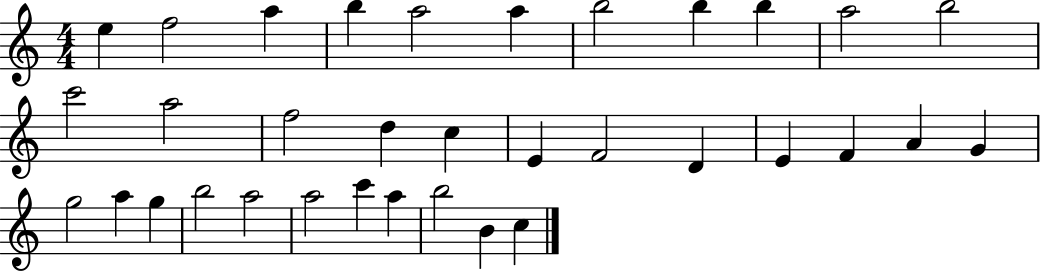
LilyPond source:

{
  \clef treble
  \numericTimeSignature
  \time 4/4
  \key c \major
  e''4 f''2 a''4 | b''4 a''2 a''4 | b''2 b''4 b''4 | a''2 b''2 | \break c'''2 a''2 | f''2 d''4 c''4 | e'4 f'2 d'4 | e'4 f'4 a'4 g'4 | \break g''2 a''4 g''4 | b''2 a''2 | a''2 c'''4 a''4 | b''2 b'4 c''4 | \break \bar "|."
}